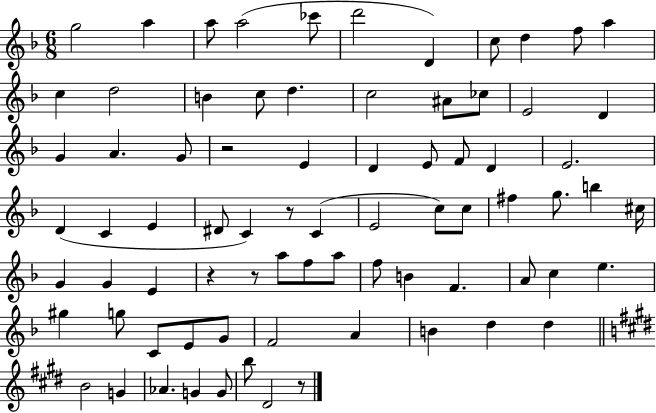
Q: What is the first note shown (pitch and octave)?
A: G5